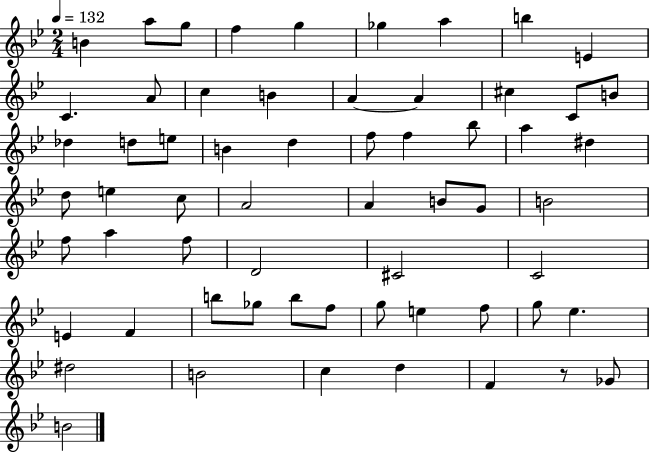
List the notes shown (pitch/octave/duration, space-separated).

B4/q A5/e G5/e F5/q G5/q Gb5/q A5/q B5/q E4/q C4/q. A4/e C5/q B4/q A4/q A4/q C#5/q C4/e B4/e Db5/q D5/e E5/e B4/q D5/q F5/e F5/q Bb5/e A5/q D#5/q D5/e E5/q C5/e A4/h A4/q B4/e G4/e B4/h F5/e A5/q F5/e D4/h C#4/h C4/h E4/q F4/q B5/e Gb5/e B5/e F5/e G5/e E5/q F5/e G5/e Eb5/q. D#5/h B4/h C5/q D5/q F4/q R/e Gb4/e B4/h